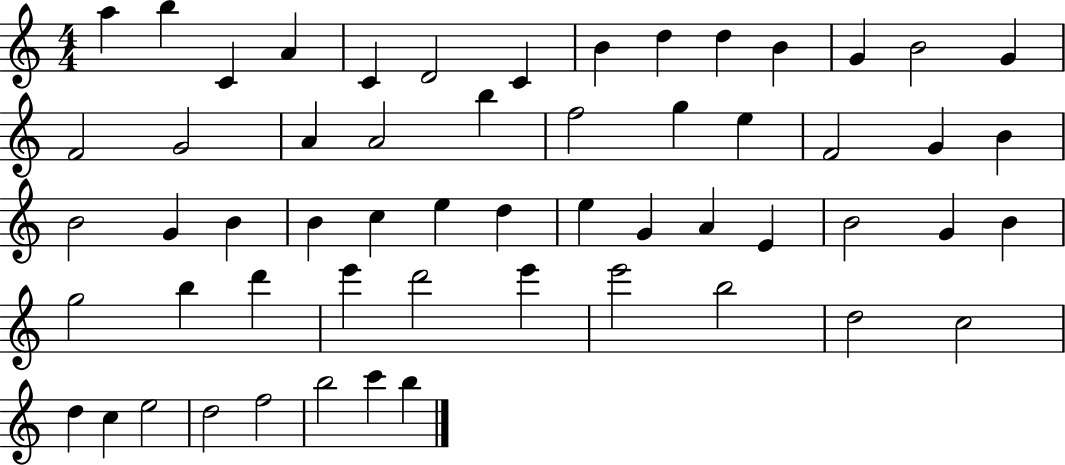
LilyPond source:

{
  \clef treble
  \numericTimeSignature
  \time 4/4
  \key c \major
  a''4 b''4 c'4 a'4 | c'4 d'2 c'4 | b'4 d''4 d''4 b'4 | g'4 b'2 g'4 | \break f'2 g'2 | a'4 a'2 b''4 | f''2 g''4 e''4 | f'2 g'4 b'4 | \break b'2 g'4 b'4 | b'4 c''4 e''4 d''4 | e''4 g'4 a'4 e'4 | b'2 g'4 b'4 | \break g''2 b''4 d'''4 | e'''4 d'''2 e'''4 | e'''2 b''2 | d''2 c''2 | \break d''4 c''4 e''2 | d''2 f''2 | b''2 c'''4 b''4 | \bar "|."
}